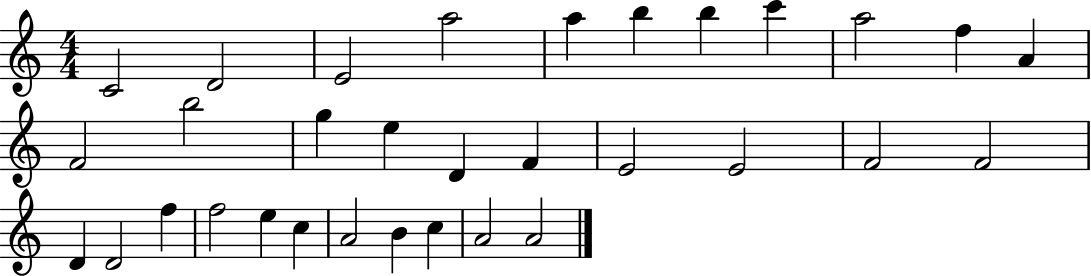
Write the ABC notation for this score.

X:1
T:
M:4/4
L:1/8
K:C
C4 D4 | E4 a4 | a2 b2 b2 c'2 | a4 f2 A2 |
F4 b4 | g2 e2 D2 F2 | E4 E4 | F4 F4 |
D2 D4 f2 | f4 e2 c2 | A4 B2 c2 | A4 A4 |]